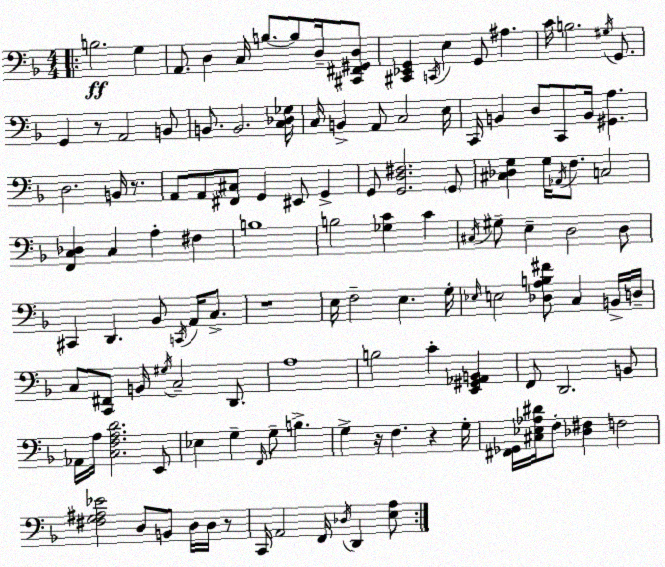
X:1
T:
M:4/4
L:1/8
K:F clef=bass
|: !ff!=B,6 G,2 | A,,3/2 D,2 C,/2 =B,3/2- =B, !tenuto!D,/2 [^C,,^F,,^G,,D,] | [^C,,_E,,G,,]2 {/=C,,/2} =E,2 G,, ^A,3 | C/2 =B,6 {/^G,/2} =G,,3/2 |
G,,2 z A,,4 =B,, | =B,,3/2 =B,,6 [C,_D,_G,]/2 | C,/2 !accent!=B,,2 A,, C,4 E,/2 | C,,/2 =B,,2 D, C,, =B,,/2 [^G,,A,]3 |
D,6 =B,,/2 z3/2 | A,, A,, [^F,,^C,] G,,2 ^E,, !accent!G,,2 | G,, [G,,D,^F,]6 G,, | [^C,_D,G,]2 G,/2 {/_A,,/2} F,3/2 =C,4 |
[F,,C,_D,]2 C,2 .A,2 ^F,2 | =B,8 | =B,4 [_G,C]2 C2 | {/^C,/2} !tenuto!^G, !tenuto!E,2 D,4 D, |
^C,,2 D,,3 B,, {/=C,,/2} A,,/2 !accent!=C,3/2 | z8 | E,/2 !tenuto!F,4 E,3 .G,/2 | {_E,/2} =E,4 [_D,A,=B,^F] C,2 !accent!=B,,/2 !tenuto!=D,/2 |
C, [C,,^F,,] =B,,/2 {/^G,/2} !tenuto!C,4 D,,3/2 | A,8 | =B,4 .C2 [E,,^G,,_A,,=B,,]2 | F,, D,,6 =B,, |
_A,,/2 =A,/2 [C,F,=A,D]6 E,, | _E,2 !tenuto!G,2 {F,,/2} !tenuto!G, !accent!=B,3 | !accent!G,2 z/2 F,3 z2 .G,/2 | [^F,,_G,,]/2 [^C,_E,_A,^D]/2 .=F, [_D,^F,]2 =F,4 |
[^F,G,^A,_E]4 D, =B,, D,/2 D,/2 z | C,,/2 A,,4 F,,/2 {/_D,/2} =D,,2 [E,A,] :|